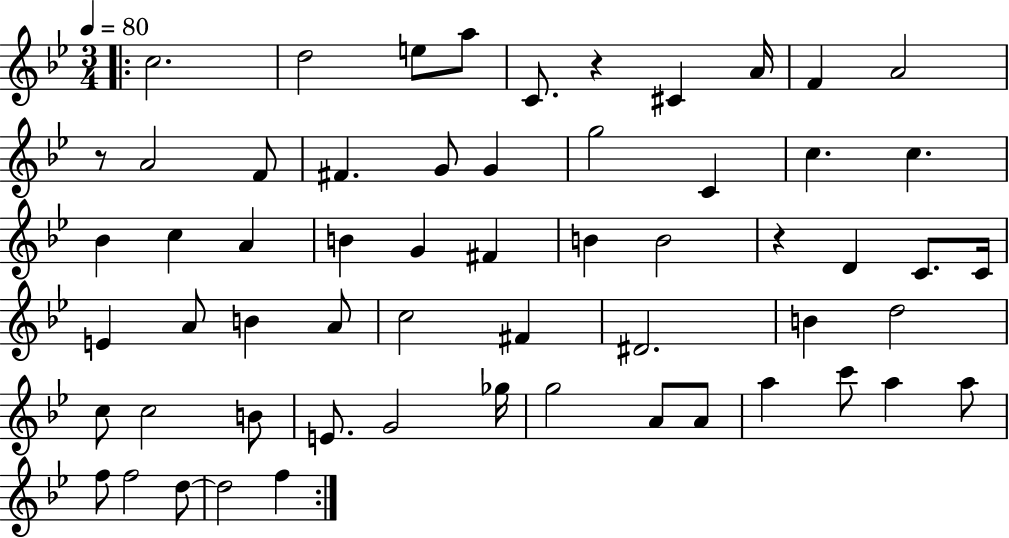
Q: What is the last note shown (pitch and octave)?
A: F5